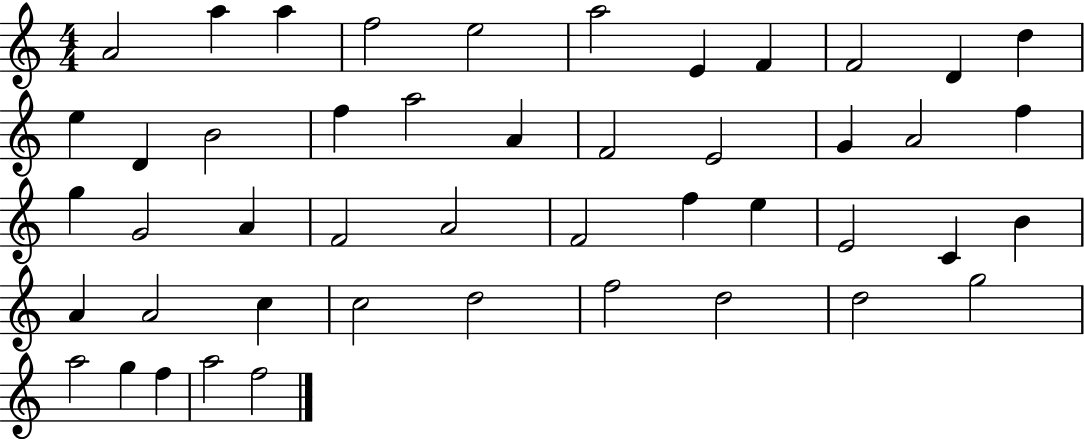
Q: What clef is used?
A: treble